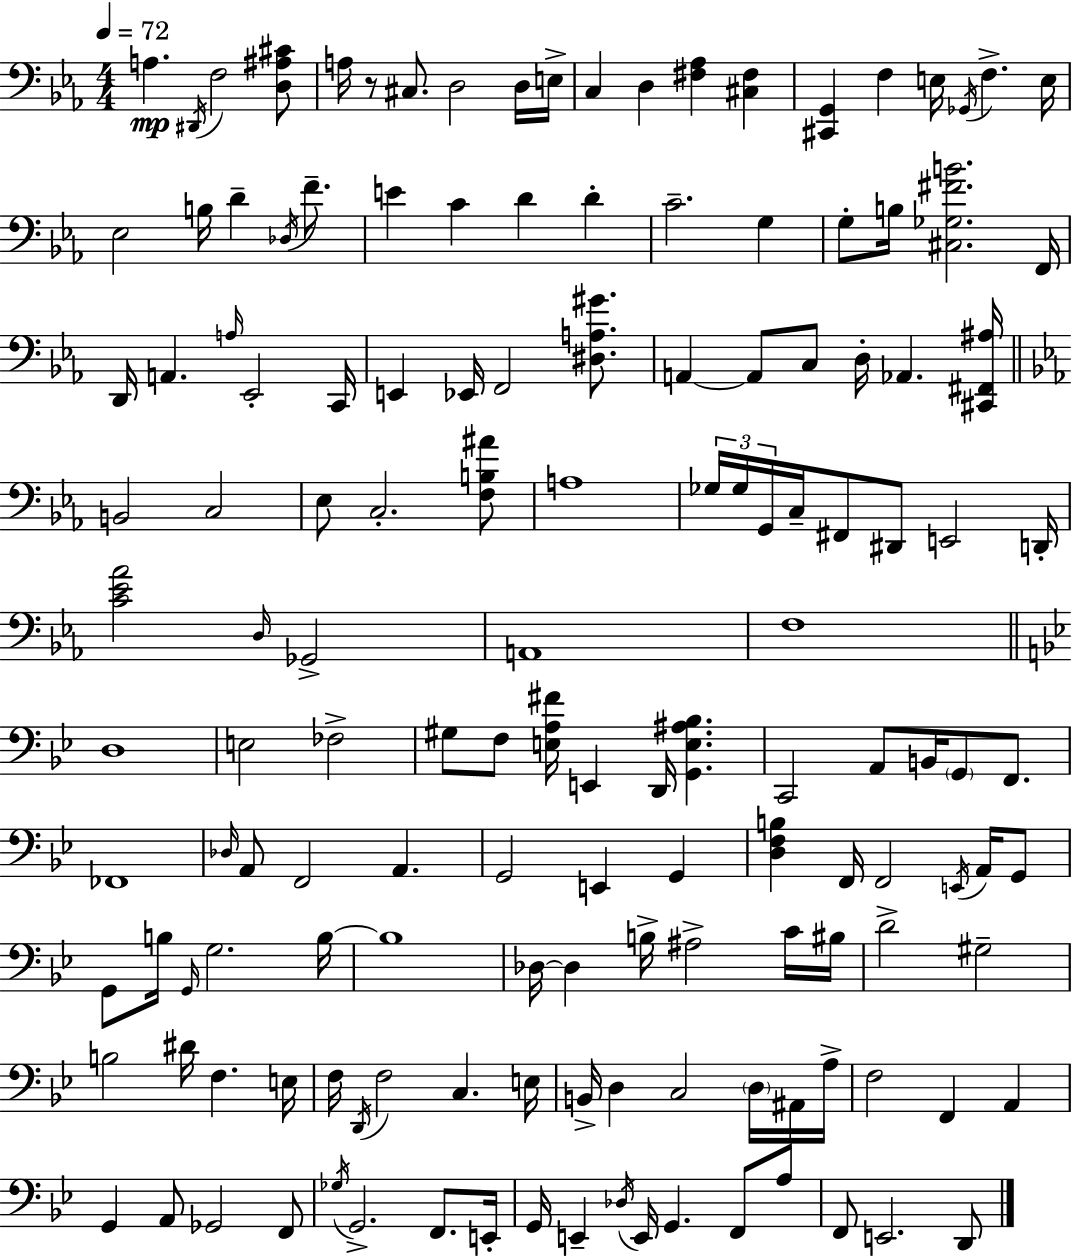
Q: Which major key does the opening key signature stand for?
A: Eb major